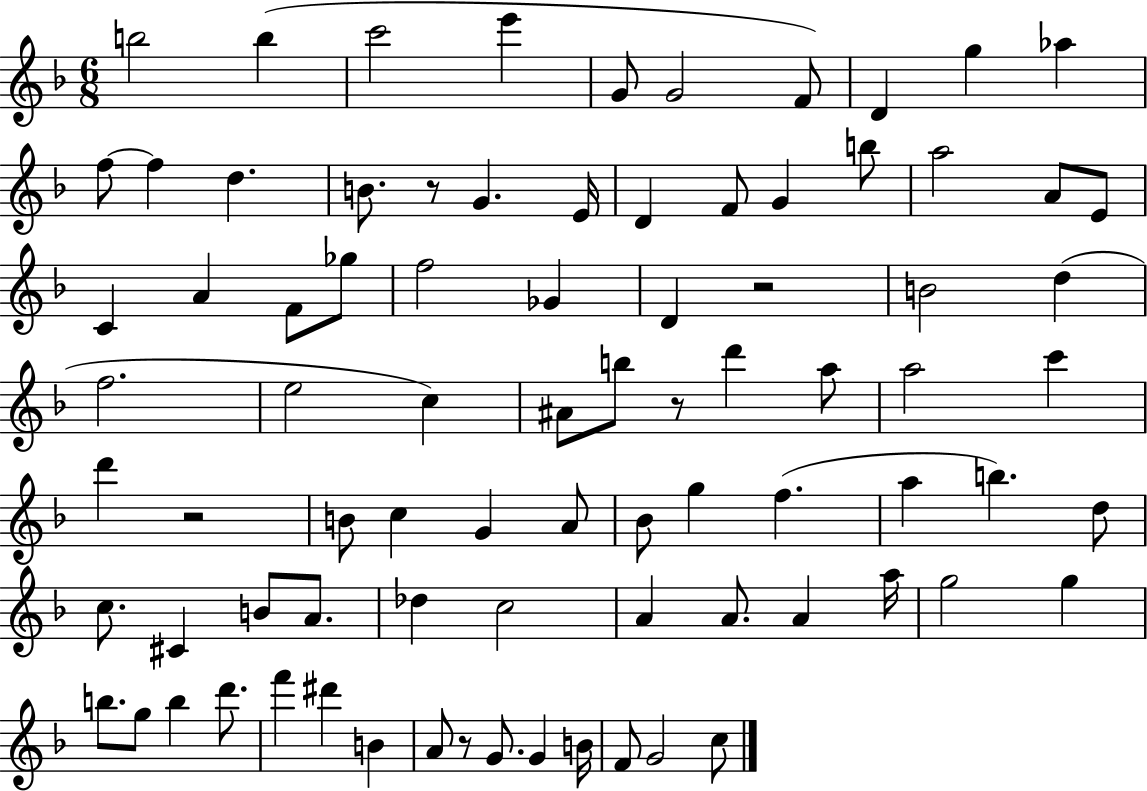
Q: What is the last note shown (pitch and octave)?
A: C5